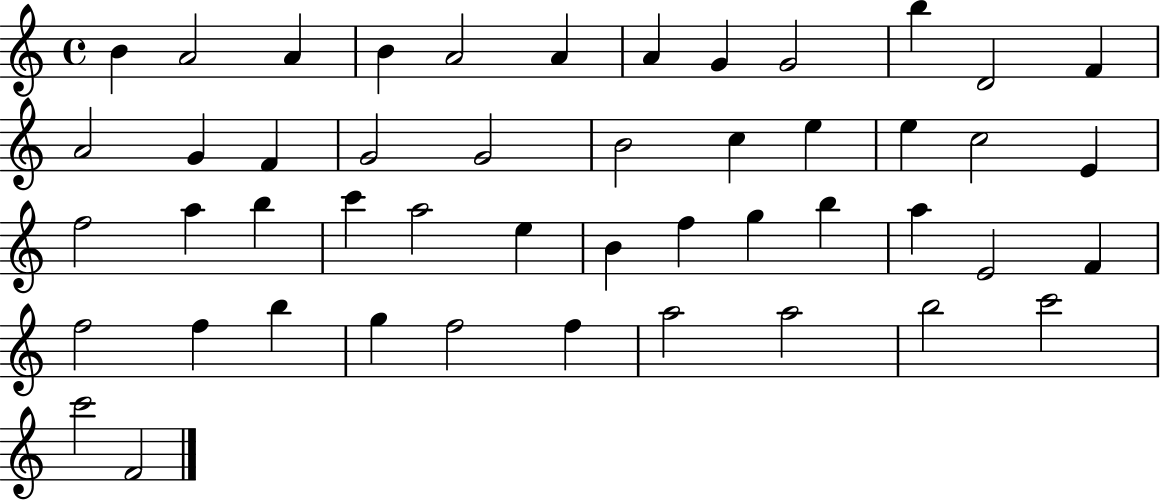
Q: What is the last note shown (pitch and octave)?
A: F4